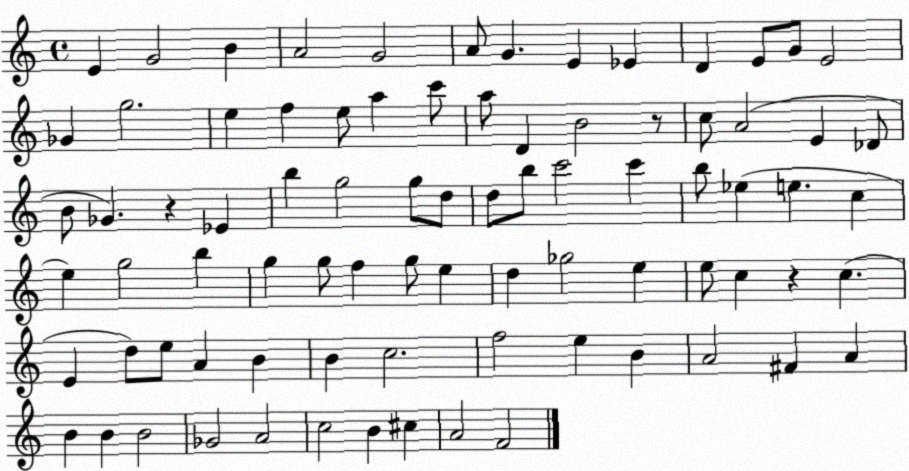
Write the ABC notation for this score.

X:1
T:
M:C
L:1/8
K:C
E2 G4 B2 | A4 G4 | A G3 E2 _E2 | D2 E G E4 |
_G2 =g6 | e2 f2 e a2 c' | a D2 B4 z | c (A4 E2 _D |
B _G3) z2 _E2 | b2 g4 g d | d b c'4 c'2 | b (_e2 =e3 c2 |
e2) g4 b2 | g2 g f2 g e2 | d2 _g4 e2 | e c2 z2 (c3 |
E2 d) e A2 B2 | B2 c6 | f4 e2 B2 | A4 ^F2 A2 |
B2 B2 B4 | _G4 A4 | c4 B2 ^c2 | A4 F4 |]